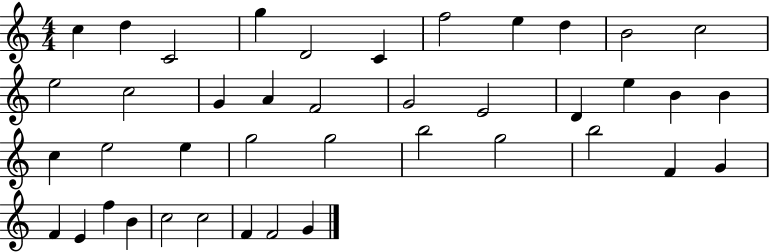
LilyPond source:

{
  \clef treble
  \numericTimeSignature
  \time 4/4
  \key c \major
  c''4 d''4 c'2 | g''4 d'2 c'4 | f''2 e''4 d''4 | b'2 c''2 | \break e''2 c''2 | g'4 a'4 f'2 | g'2 e'2 | d'4 e''4 b'4 b'4 | \break c''4 e''2 e''4 | g''2 g''2 | b''2 g''2 | b''2 f'4 g'4 | \break f'4 e'4 f''4 b'4 | c''2 c''2 | f'4 f'2 g'4 | \bar "|."
}